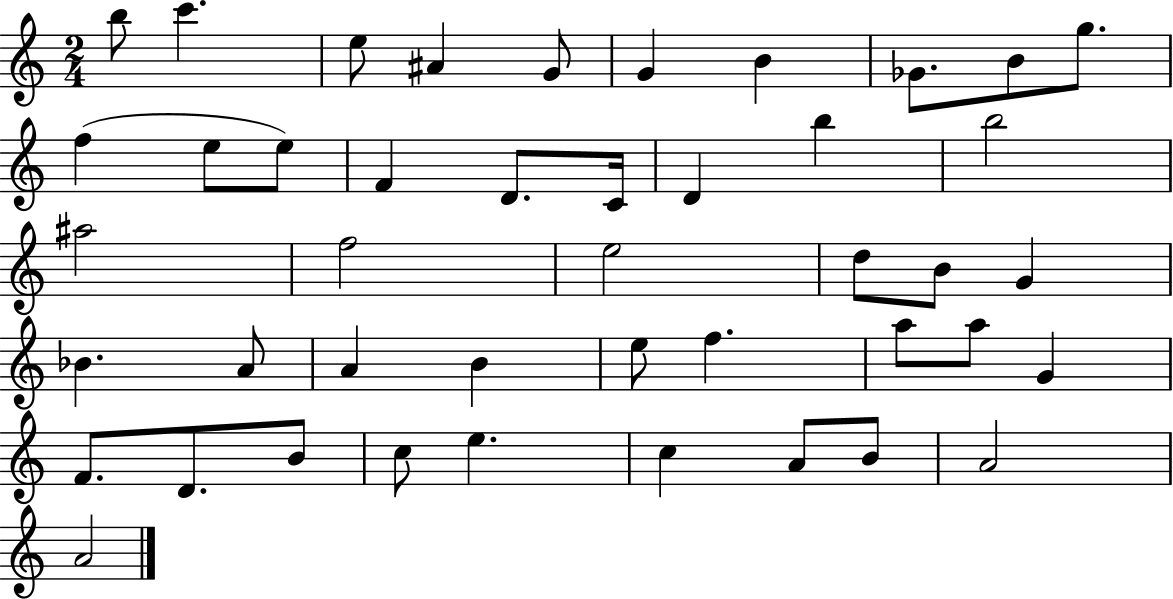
B5/e C6/q. E5/e A#4/q G4/e G4/q B4/q Gb4/e. B4/e G5/e. F5/q E5/e E5/e F4/q D4/e. C4/s D4/q B5/q B5/h A#5/h F5/h E5/h D5/e B4/e G4/q Bb4/q. A4/e A4/q B4/q E5/e F5/q. A5/e A5/e G4/q F4/e. D4/e. B4/e C5/e E5/q. C5/q A4/e B4/e A4/h A4/h